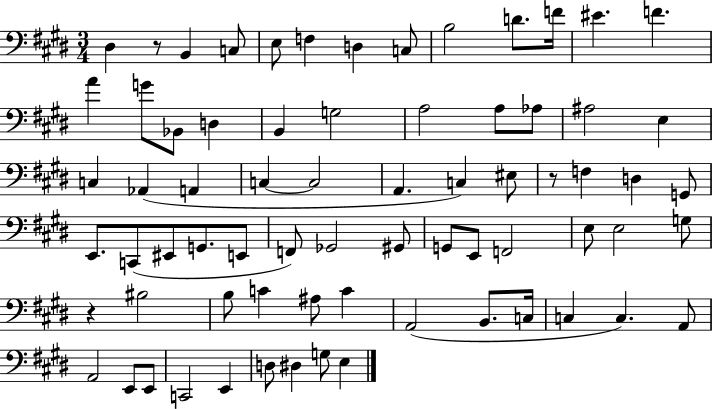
X:1
T:
M:3/4
L:1/8
K:E clef=bass
D,2 z B,,2 =C, | E, =F,2 =D,2 =C, | B,4 =D3/2 =F/2 | ^E3 =F3 |
A2 =G _B,, =D,2 | B,,2 =G,4 | A,4 A, _A, | ^A,4 E,2 |
=C,2 (_A,,2 =A,,2 | =C,2- =C,4 | A,,3 =C,2) ^E, | z =F,2 =D,2 =G,, |
E,,3/2 (=C,, ^E,, =G,,3/2 =E,, | =F,,) _G,,4 ^G,, | =G,, E,, =F,,4 | E, E,4 =G, |
z2 ^B,4 | B, =C2 ^A, =C2 | (A,,4 B,,3/2 =C,/2 | =C,2 =C,3) A,, |
A,,4 E,, E,, | =C,,4 E,,2 | =D, ^D,2 =G, E,2 |]